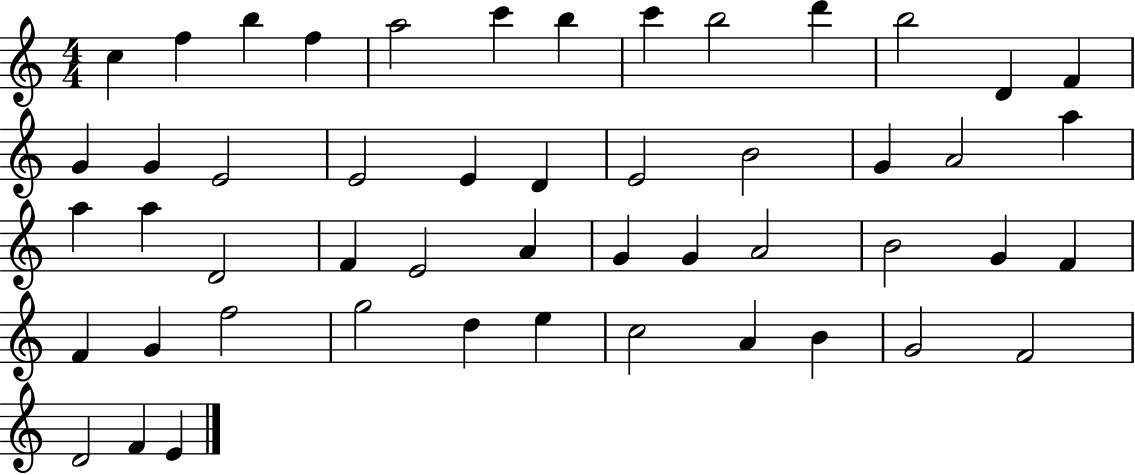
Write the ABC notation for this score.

X:1
T:
M:4/4
L:1/8
K:C
c2 f2 b2 f2 | a4 c'2 b2 | c'2 b4 d'2 | b4 D2 F2 |
G2 G2 E4 | E4 E2 D2 | E4 B4 | G2 A4 a2 |
a2 a2 D4 | F2 E4 A2 | G2 G2 A4 | B4 G2 F2 |
F2 G2 f4 | g4 d2 e2 | c4 A2 B2 | G4 F4 |
D4 F2 E2 |]